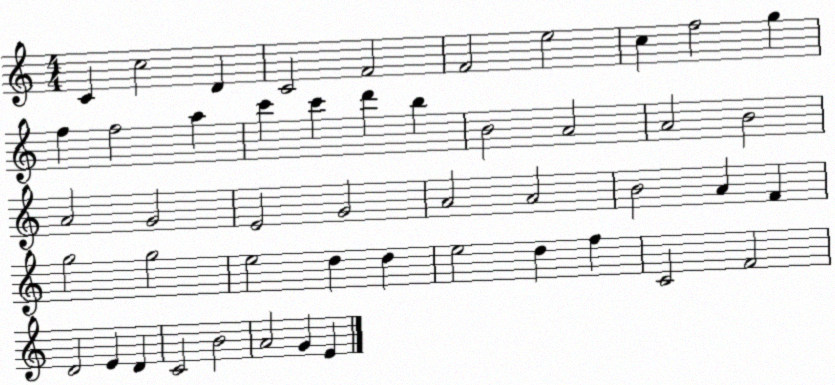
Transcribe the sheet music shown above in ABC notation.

X:1
T:
M:4/4
L:1/8
K:C
C2 c4 D2 | C4 F4 | F4 e4 | c2 f4 g2 |
f2 f4 a2 | c'2 c'2 d'2 b2 | B4 A4 | A4 B4 |
A4 G4 | E4 G4 | A4 A4 | B4 A2 F2 |
g4 g4 | e4 d2 d2 | e4 d2 f2 | C4 F4 |
D4 E2 D2 | C4 B4 | A4 G2 E2 |]